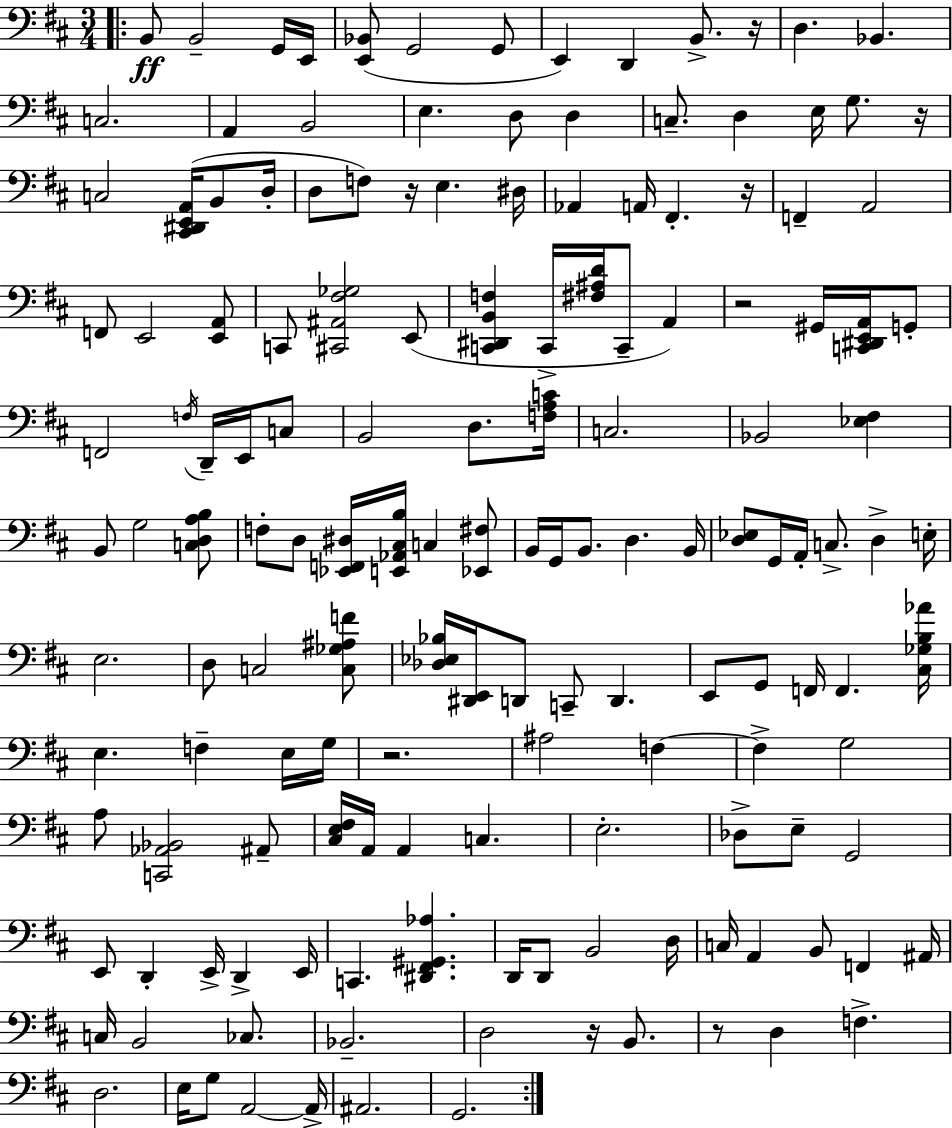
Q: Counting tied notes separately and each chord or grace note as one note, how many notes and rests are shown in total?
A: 152